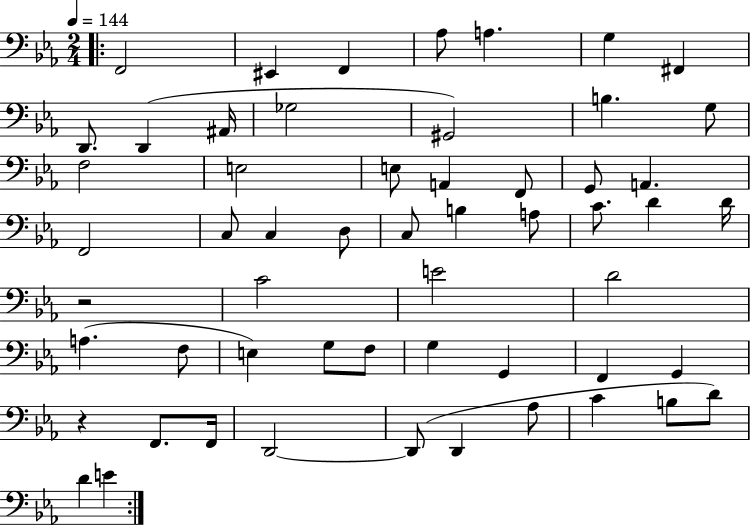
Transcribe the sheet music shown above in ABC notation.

X:1
T:
M:2/4
L:1/8
Q:1/4=144
K:Eb clef=bass
|: F,,4 | ^E,,2 F,,2 | A, =A,3 | G,2 ^F,,2 |
D,,3/2 (D,,2 ^A,,/2 | _G,4 | ^G,,4) | =B,3 G, |
F,4 | =E,4 | =E, =A,,2 F,, | G,, =A,,3 |
F,,4 | C, C,2 D, | C, =B,2 =A, | C3/2 D2 D/2 |
z4 | C4 | =E4 | D4 |
(=A,3 F, | =E,2) G, F, | G,2 G,,2 | F,,2 G,,2 |
z2 F,,3/2 F,,/2 | D,,4- | (D,, D,,2 A, | C2 =B, D) |
D2 =E2 :|